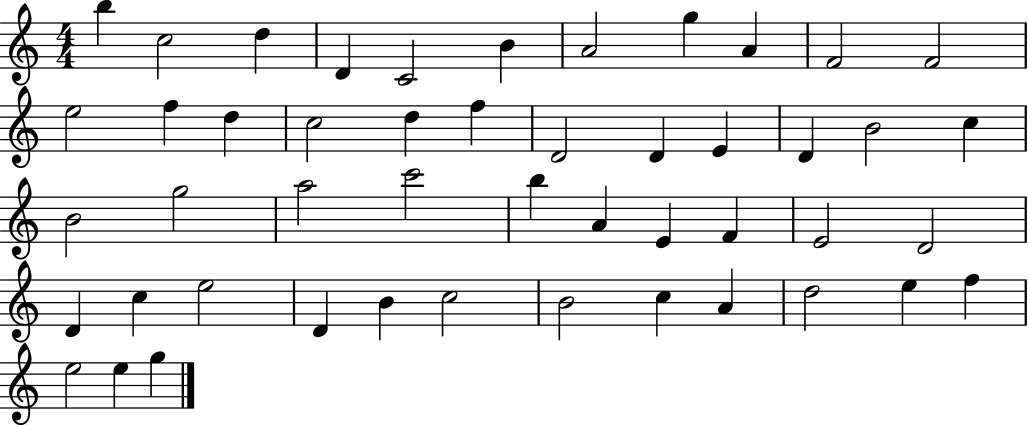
X:1
T:
M:4/4
L:1/8
K:C
b2 c4 d2 | D2 C4 B2 | A4 g2 A2 | F4 F4 |
e4 f2 d2 | c4 d2 f2 | D4 D2 E2 | D2 B4 c2 |
B4 g4 | a4 c'4 | b2 A2 E2 F2 | E4 D4 |
D2 c2 e4 | D2 B2 c4 | B4 c2 A2 | d4 e2 f2 |
e4 e2 g2 |]